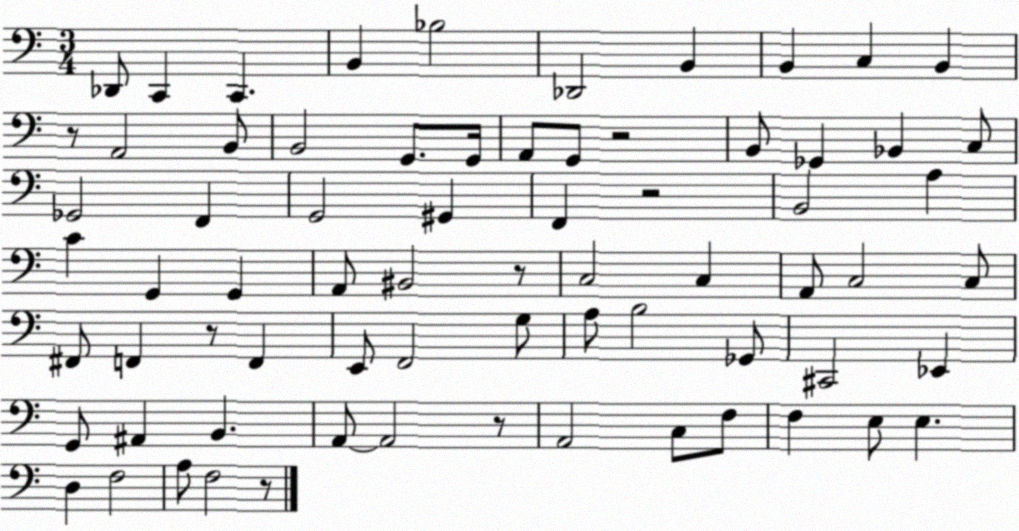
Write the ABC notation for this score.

X:1
T:
M:3/4
L:1/8
K:C clef=bass
_D,, C,,2 C,,3 | B,,2 _B,4 | _D,,4 B,,2 | B,,2 C,2 B,,2 |
z A,,4 B,, | B,,4 G,,3/2 G,,/2 | A,, G,, z4 | B,, _G,,2 _B,,2 C, |
_G,,4 F,,2 | G,,4 ^G,,2 | F,,2 z4 | B,,4 A,2 |
C2 G,,2 G,,2 | A,, ^B,,4 z | C,4 C,2 | A,, C,4 C, |
^F,, =F,,2 z =F,,2 | E,, F,,4 G, | A, B,4 _G,, | ^C,,4 _E,,2 |
G,, ^A,,2 B,,3 | A,,- A,,4 z | A,,4 C, F, | F,2 E, E,3 |
D,2 F,4 | A, F,4 z |]